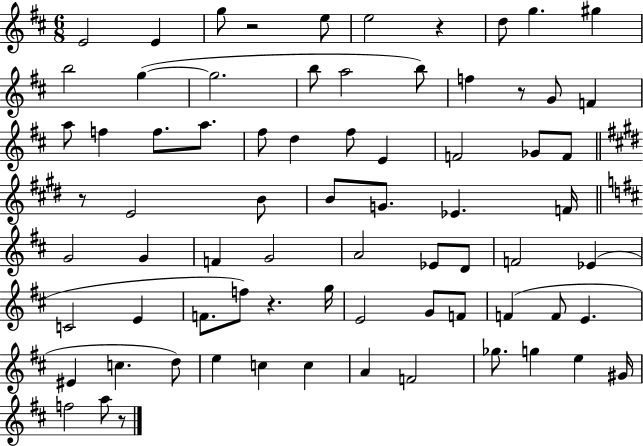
E4/h E4/q G5/e R/h E5/e E5/h R/q D5/e G5/q. G#5/q B5/h G5/q G5/h. B5/e A5/h B5/e F5/q R/e G4/e F4/q A5/e F5/q F5/e. A5/e. F#5/e D5/q F#5/e E4/q F4/h Gb4/e F4/e R/e E4/h B4/e B4/e G4/e. Eb4/q. F4/s G4/h G4/q F4/q G4/h A4/h Eb4/e D4/e F4/h Eb4/q C4/h E4/q F4/e. F5/e R/q. G5/s E4/h G4/e F4/e F4/q F4/e E4/q. E#4/q C5/q. D5/e E5/q C5/q C5/q A4/q F4/h Gb5/e. G5/q E5/q G#4/s F5/h A5/e R/e